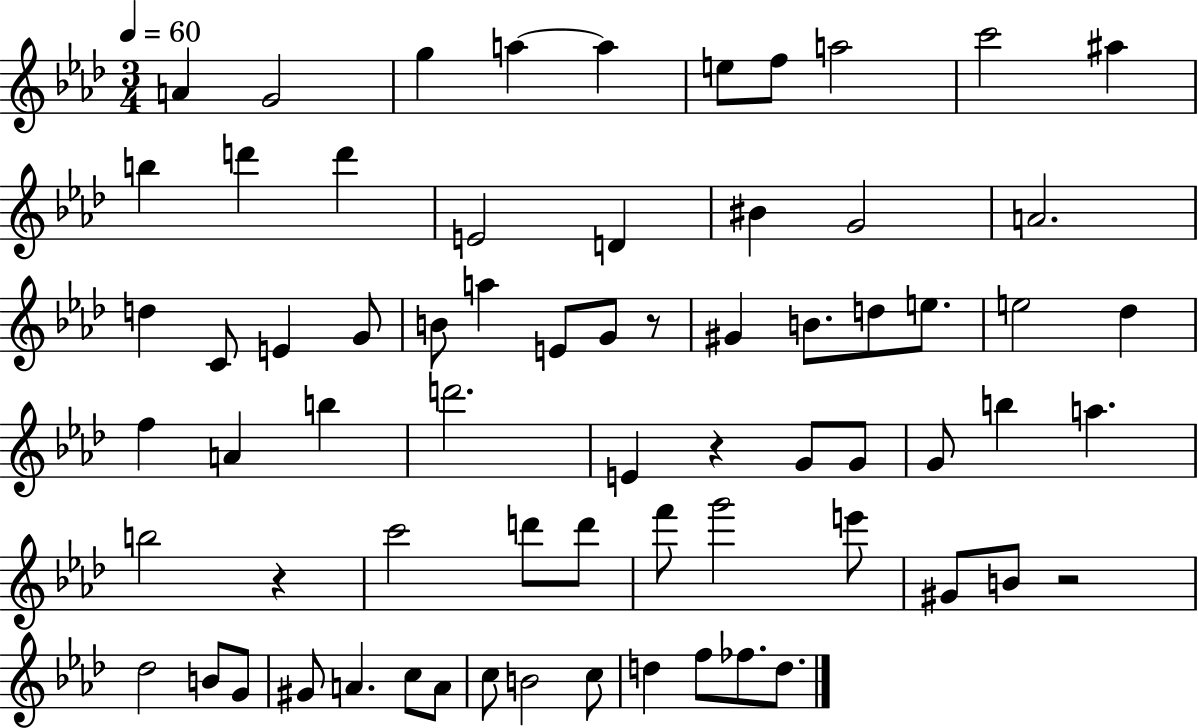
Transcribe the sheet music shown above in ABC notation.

X:1
T:
M:3/4
L:1/8
Q:1/4=60
K:Ab
=A2 G4 | g2 =a2- =a2 | =e f =a4 | c'4 ^a2 |
=b2 =d'2 =d'2 | =E4 =D2 | ^B2 G4 | =A6 |
=d2 C =E2 G | =B =a2 =E G z | ^G2 =B3/2 =d =e3/2 | =e4 d2 |
f2 =A2 =b2 | =d'6 | =E2 z2 G G | G =b2 =a3 |
=b4 z2 | c'4 =d' =d' | f' g'4 =e' | ^G =B z4 |
d4 =B G | ^G =A3 c =A | c =B4 c | =d2 f _f3/2 =d3/2 |]